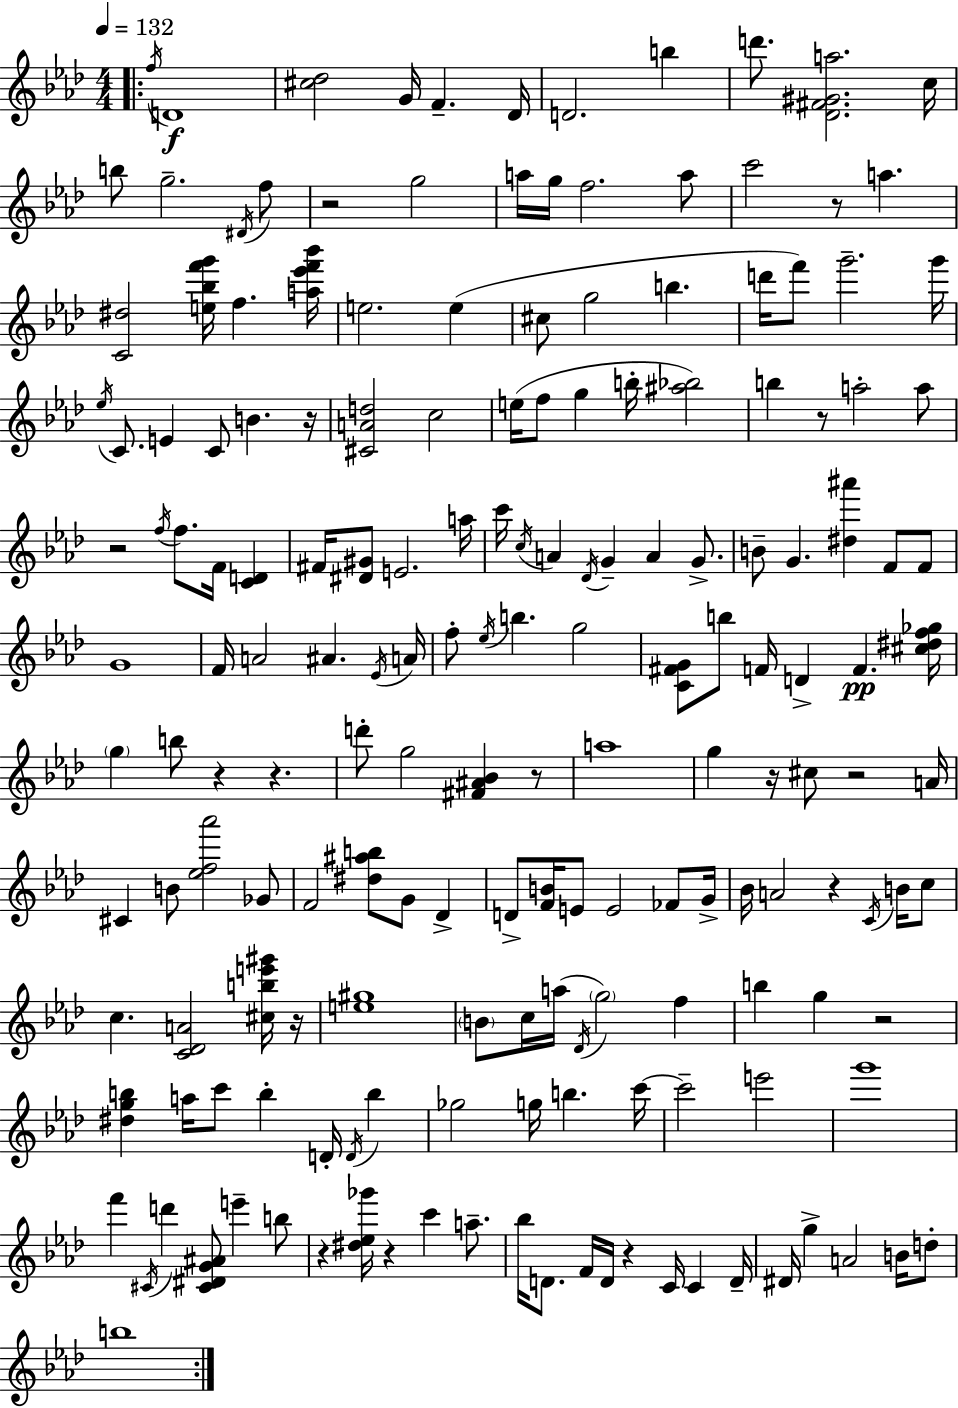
{
  \clef treble
  \numericTimeSignature
  \time 4/4
  \key aes \major
  \tempo 4 = 132
  \repeat volta 2 { \bar ".|:" \acciaccatura { f''16 }\f d'1 | <cis'' des''>2 g'16 f'4.-- des'16 | d'2. b''4 | d'''8. <des' fis' gis' a''>2. c''16 | \break b''8 g''2.-- \acciaccatura { dis'16 } f''8 | r2 g''2 | a''16 g''16 f''2. a''8 | c'''2 r8 a''4. | \break <c' dis''>2 <e'' bes'' f''' g'''>16 f''4. <a'' ees''' f''' bes'''>16 | e''2. e''4( | cis''8 g''2 b''4. | d'''16 f'''8) g'''2.-- g'''16 | \break \acciaccatura { ees''16 } c'8. e'4 c'8 b'4. r16 | <cis' a' d''>2 c''2 | e''16( f''8 g''4 b''16-. <ais'' bes''>2) | b''4 r8 a''2-. a''8 | \break r2 \acciaccatura { f''16 } f''8. f'16 <c' d'>4 | fis'16 <dis' gis'>8 e'2. a''16 | c'''16 \acciaccatura { c''16 } a'4 \acciaccatura { des'16 } g'4-- a'4 g'8.-> | b'8-- g'4. <dis'' ais'''>4 f'8 f'8 | \break g'1 | f'16 a'2 ais'4. \acciaccatura { ees'16 } a'16 | f''8-. \acciaccatura { ees''16 } b''4. g''2 | <c' fis' g'>8 b''8 f'16 d'4-> f'4.\pp <cis'' dis'' f'' ges''>16 | \break \parenthesize g''4 b''8 r4 r4. | d'''8-. g''2 <fis' ais' bes'>4 r8 | a''1 | g''4 r16 cis''8 r2 a'16 | \break cis'4 b'8 <ees'' f'' aes'''>2 ges'8 | f'2 <dis'' ais'' b''>8 g'8 des'4-> | d'8-> <f' b'>16 e'8 e'2 fes'8 g'16-> | bes'16 a'2 r4 \acciaccatura { c'16 } b'16 c''8 | \break c''4. <c' des' a'>2 <cis'' b'' e''' gis'''>16 r16 | <e'' gis''>1 | \parenthesize b'8 c''16 a''16( \acciaccatura { des'16 } \parenthesize g''2) f''4 | b''4 g''4 r2 | \break <dis'' g'' b''>4 a''16 c'''8 b''4-. d'16-. \acciaccatura { d'16 } b''4 | ges''2 g''16 b''4. c'''16~ | c'''2-- e'''2 | g'''1 | \break f'''4 \acciaccatura { cis'16 } d'''4 <cis' dis' g' ais'>8 e'''4-- b''8 | r4 <dis'' ees'' ges'''>16 r4 c'''4 a''8.-- | bes''16 d'8. f'16 d'16 r4 c'16 c'4 d'16-- | dis'16 g''4-> a'2 b'16 d''8-. | \break b''1 | }
}